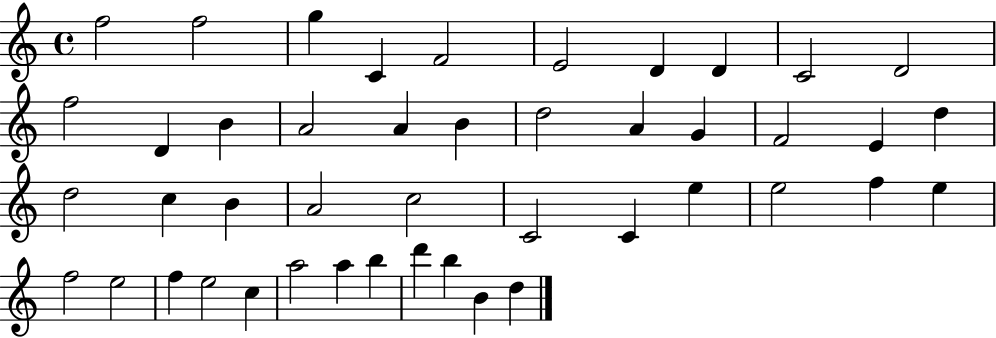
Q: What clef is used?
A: treble